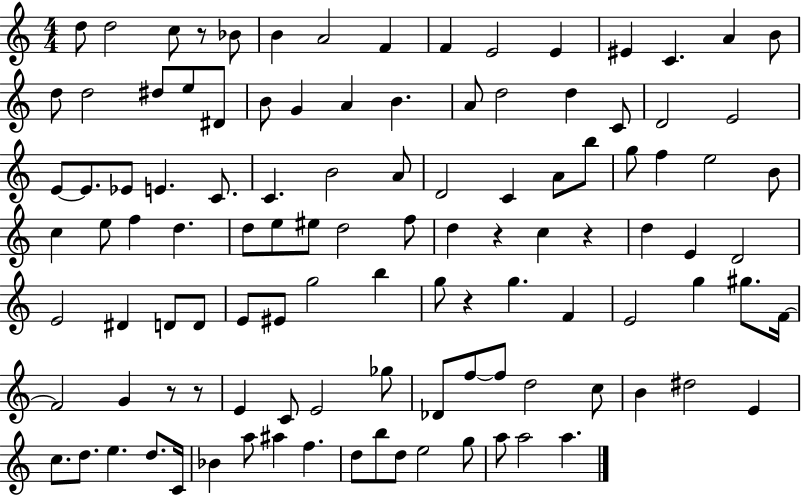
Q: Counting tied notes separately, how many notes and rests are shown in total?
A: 111